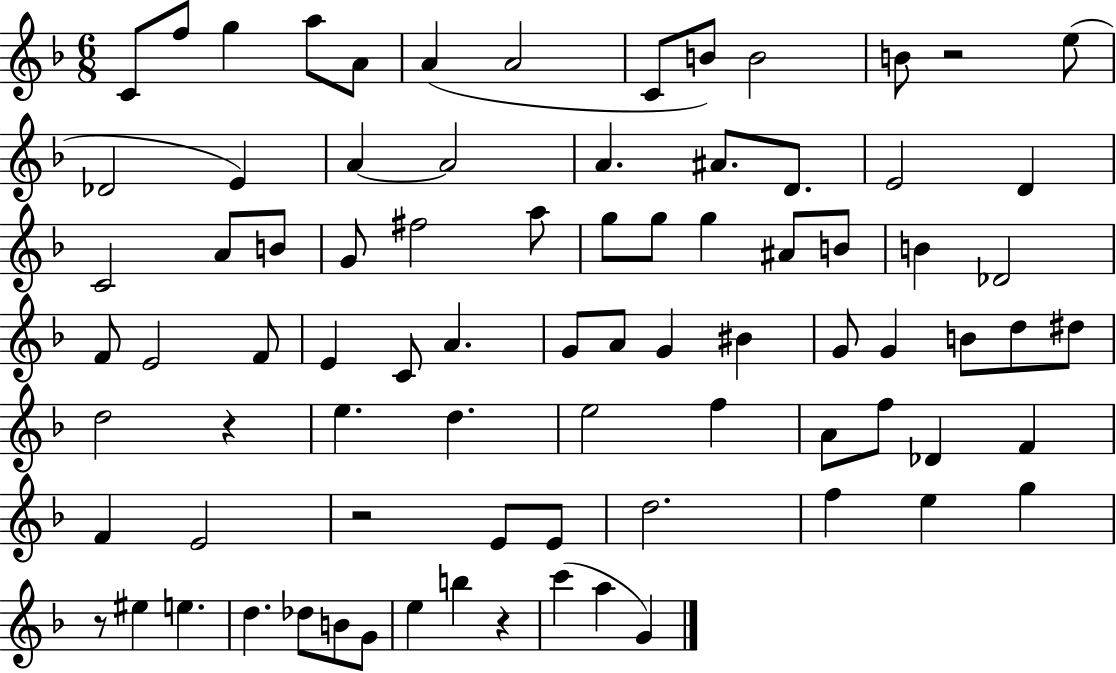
X:1
T:
M:6/8
L:1/8
K:F
C f g2 a A | (A2 A4 | C =B) =B4 | =B z4 (e |
_D4 E2) | A2- A4 | A3 ^A3/2 D3/2 | E4 D2 |
C4 A =B | G ^f4 a | g g g2 ^A =B | =B2 _D4 |
F E4 F | E2 C A3 | G A G2 ^B2 | G G2 =B d ^d |
d4 z2 | e3 d3 | e4 f2 | A f _D2 F2 |
F2 E4 | z4 E E | d6 | f2 e2 g2 |
z ^e2 =e3 | d3 _d =B G | e2 =b2 z2 | (c'2 a2 G2) |]